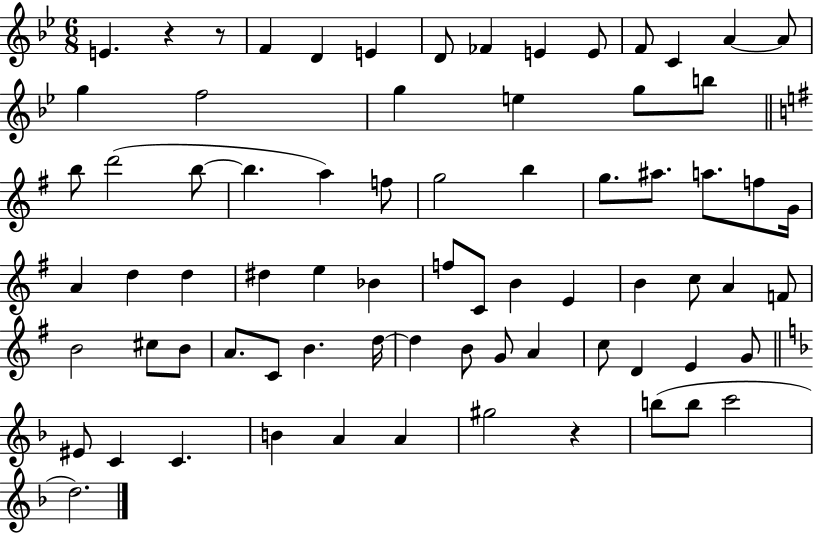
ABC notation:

X:1
T:
M:6/8
L:1/8
K:Bb
=E3 z2 z | F2 D2 =E2 | D _F2 =E2 =E | F C2 A2- A |
g2 f4 | g2 =e2 g =b ||
K:Em
b (d'4 b- | b3 a2) =f | g4 b2 | g3/2 ^a3/2 =a3/2 =f G/2 |
A2 d2 d2 | ^d2 e2 _B2 | =f C B2 E2 | B2 c A2 =F |
B4 ^c B | A3/2 C B3 d/2- | d2 B G A2 | c D2 E2 G ||
K:Dm
^E C2 C3 | =B2 A2 A2 | ^g4 z2 | (=b =b c'4 |
d6) |]